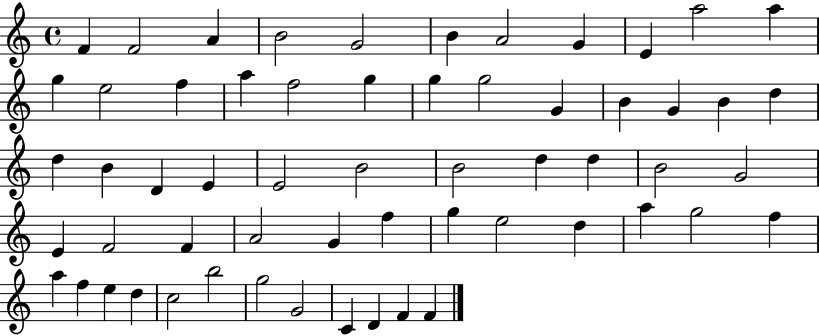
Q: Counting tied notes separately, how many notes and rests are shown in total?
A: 59